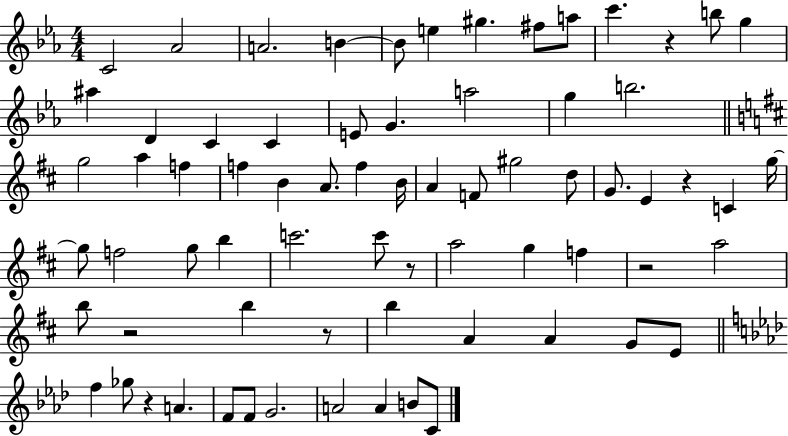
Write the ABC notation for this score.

X:1
T:
M:4/4
L:1/8
K:Eb
C4 A4 | =A6 =B2- | =B =e2 ^g3 ^f =a | c'3 z2 =b g2 |
^a2 D2 C2 C2 | =E G3 =a4 | g2 =b6 ||
K:Bm
g4 a2 =f2 | =f2 B2 A3/2 =f2 B/2 | A2 =F ^g4 d | G3/2 E2 z2 =C2 g/2- |
g =f4 g b2 | =c'6 =c' z | a4 g2 =f2 | z4 a4 |
b z4 b2 z | b2 A2 A2 G E ||
K:Ab
f2 _g z2 =A3 | F F G6 | =A4 =A2 =B C |]